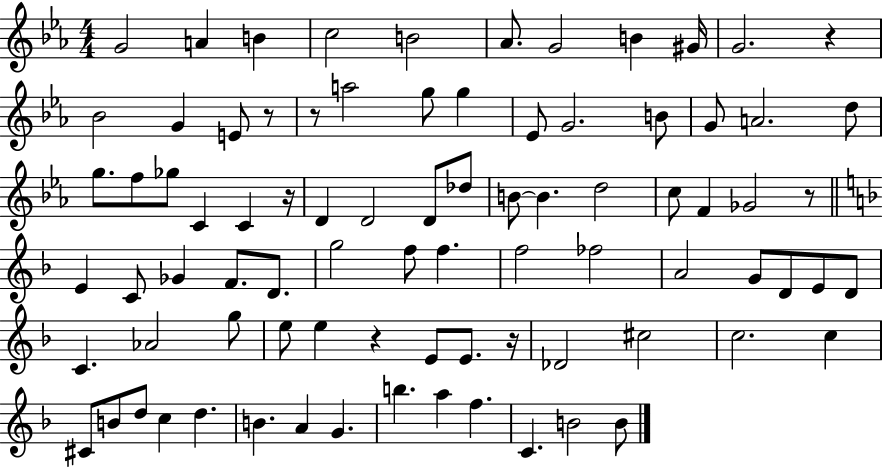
G4/h A4/q B4/q C5/h B4/h Ab4/e. G4/h B4/q G#4/s G4/h. R/q Bb4/h G4/q E4/e R/e R/e A5/h G5/e G5/q Eb4/e G4/h. B4/e G4/e A4/h. D5/e G5/e. F5/e Gb5/e C4/q C4/q R/s D4/q D4/h D4/e Db5/e B4/e B4/q. D5/h C5/e F4/q Gb4/h R/e E4/q C4/e Gb4/q F4/e. D4/e. G5/h F5/e F5/q. F5/h Fb5/h A4/h G4/e D4/e E4/e D4/e C4/q. Ab4/h G5/e E5/e E5/q R/q E4/e E4/e. R/s Db4/h C#5/h C5/h. C5/q C#4/e B4/e D5/e C5/q D5/q. B4/q. A4/q G4/q. B5/q. A5/q F5/q. C4/q. B4/h B4/e